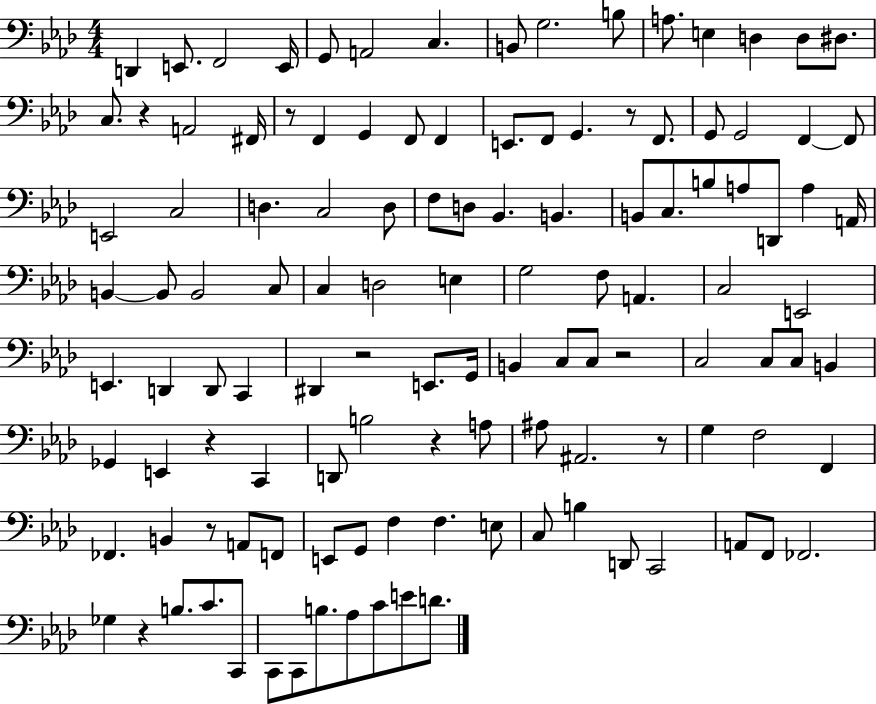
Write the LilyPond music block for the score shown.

{
  \clef bass
  \numericTimeSignature
  \time 4/4
  \key aes \major
  d,4 e,8. f,2 e,16 | g,8 a,2 c4. | b,8 g2. b8 | a8. e4 d4 d8 dis8. | \break c8. r4 a,2 fis,16 | r8 f,4 g,4 f,8 f,4 | e,8. f,8 g,4. r8 f,8. | g,8 g,2 f,4~ f,8 | \break e,2 c2 | d4. c2 d8 | f8 d8 bes,4. b,4. | b,8 c8. b8 a8 d,8 a4 a,16 | \break b,4~ b,8 b,2 c8 | c4 d2 e4 | g2 f8 a,4. | c2 e,2 | \break e,4. d,4 d,8 c,4 | dis,4 r2 e,8. g,16 | b,4 c8 c8 r2 | c2 c8 c8 b,4 | \break ges,4 e,4 r4 c,4 | d,8 b2 r4 a8 | ais8 ais,2. r8 | g4 f2 f,4 | \break fes,4. b,4 r8 a,8 f,8 | e,8 g,8 f4 f4. e8 | c8 b4 d,8 c,2 | a,8 f,8 fes,2. | \break ges4 r4 b8. c'8. c,8 | c,8 c,8 b8. aes8 c'8 e'8 d'8. | \bar "|."
}